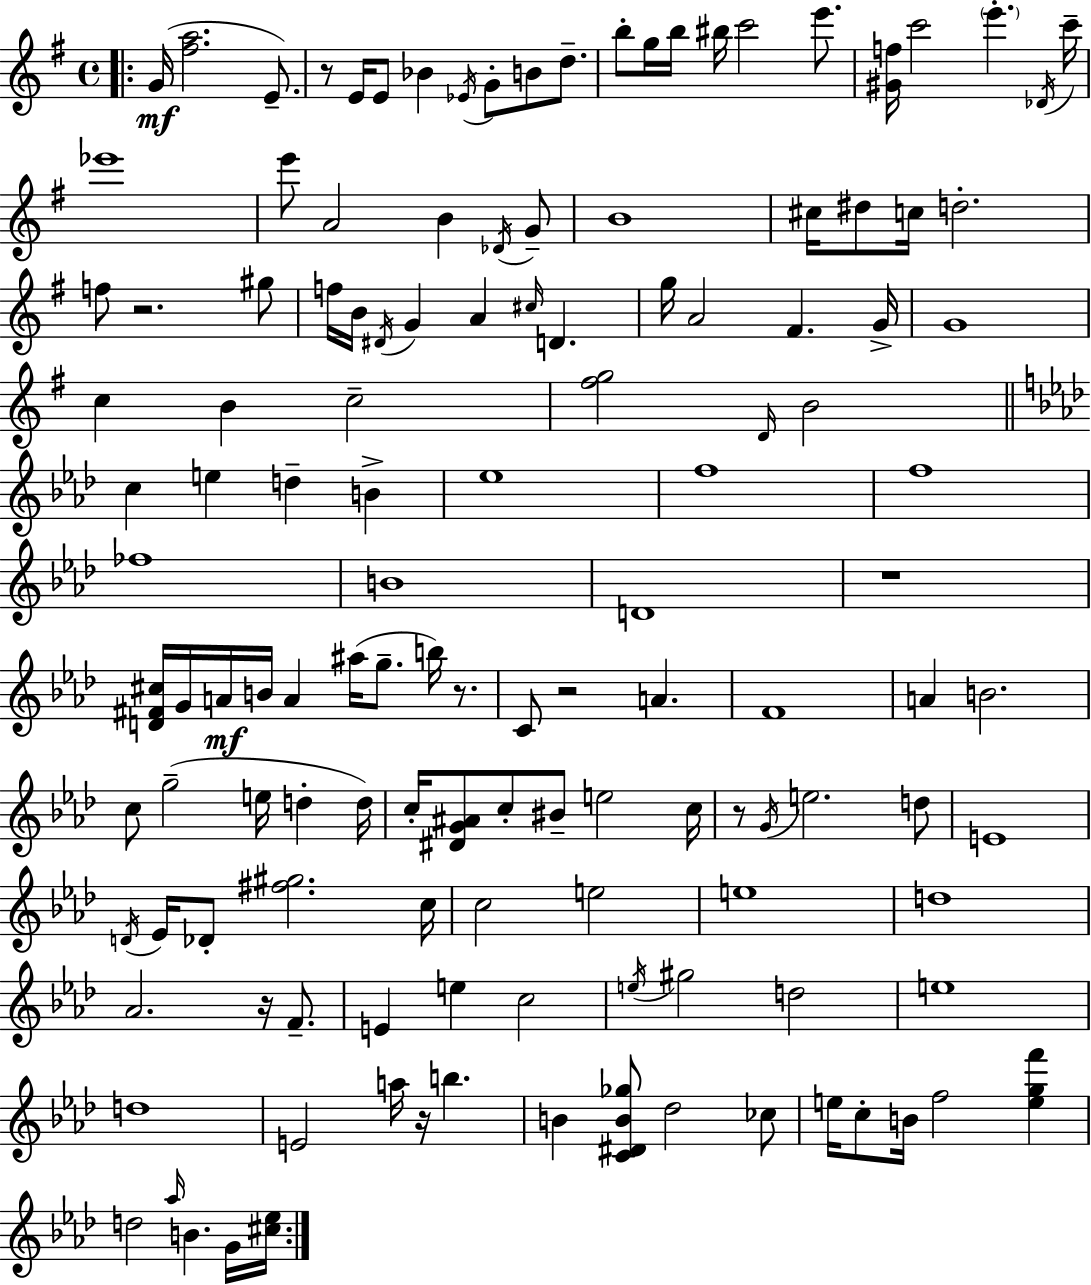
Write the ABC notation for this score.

X:1
T:
M:C
L:1/8
K:G
|: (!mf!G/2 [fa]6 !tenuto!E3/2) | z E/2 E _B2 {/_E/2} .G =B !tenuto!d3/2 | .b g/2 b/2 ^b/2 c'4 e'3/2 | [^G=f]/2 c'4 .e'3 {/_D/2} !tenuto!c'/2 |
_e'8 | e' A4 B2 {/_D/2} !tenuto!G | B8 | ^c/2 ^d =c/2 .=d6 |
=f z6 ^g | =f/2 B/2 {/^D/2} G2 A2 {^c/2} =D3 | g/2 A4 F3 !accent!G/2 | G8 |
c2 B2 !tenuto!c4 | [fg]4 {D/2} B4 ||
K:Ab
c2 =e2 !tenuto!=d2 !accent!=B2 | e8 | f8 | f8 |
_f8 | =B8 | =D8 | z8 |
[=D^F^c]/2 G/2 !mf!=A/2 =B/2 =A2 (^a/2 !tenuto!g3/2 =b/2) z3/2 | C z4 =A3 | F8 | =A2 =B6 |
c (!tenuto!g4 =e/2 .=d2 =d/2) | .c/2 [^DG^A] .c !tenuto!^B =e4 c/2 | z {/G/2} =e6 =d | =E8 |
{/=D/2} E/2 ._D [^f^g]6 c/2 | c4 =e4 | =e8 | =d8 |
A6 z/2 !tenuto!F3/2 | =E2 =e2 c4 | {/=e/2} ^g4 =d4 | =e8 |
=d8 | =E4 =a/2 z/2 =b3 | =B2 [C^D=B_g] _d4 _c | =e/2 .c =B/2 f4 [=egf']2 |
=d4 {a/2} =B3 G/2 [^ce]/2 :|